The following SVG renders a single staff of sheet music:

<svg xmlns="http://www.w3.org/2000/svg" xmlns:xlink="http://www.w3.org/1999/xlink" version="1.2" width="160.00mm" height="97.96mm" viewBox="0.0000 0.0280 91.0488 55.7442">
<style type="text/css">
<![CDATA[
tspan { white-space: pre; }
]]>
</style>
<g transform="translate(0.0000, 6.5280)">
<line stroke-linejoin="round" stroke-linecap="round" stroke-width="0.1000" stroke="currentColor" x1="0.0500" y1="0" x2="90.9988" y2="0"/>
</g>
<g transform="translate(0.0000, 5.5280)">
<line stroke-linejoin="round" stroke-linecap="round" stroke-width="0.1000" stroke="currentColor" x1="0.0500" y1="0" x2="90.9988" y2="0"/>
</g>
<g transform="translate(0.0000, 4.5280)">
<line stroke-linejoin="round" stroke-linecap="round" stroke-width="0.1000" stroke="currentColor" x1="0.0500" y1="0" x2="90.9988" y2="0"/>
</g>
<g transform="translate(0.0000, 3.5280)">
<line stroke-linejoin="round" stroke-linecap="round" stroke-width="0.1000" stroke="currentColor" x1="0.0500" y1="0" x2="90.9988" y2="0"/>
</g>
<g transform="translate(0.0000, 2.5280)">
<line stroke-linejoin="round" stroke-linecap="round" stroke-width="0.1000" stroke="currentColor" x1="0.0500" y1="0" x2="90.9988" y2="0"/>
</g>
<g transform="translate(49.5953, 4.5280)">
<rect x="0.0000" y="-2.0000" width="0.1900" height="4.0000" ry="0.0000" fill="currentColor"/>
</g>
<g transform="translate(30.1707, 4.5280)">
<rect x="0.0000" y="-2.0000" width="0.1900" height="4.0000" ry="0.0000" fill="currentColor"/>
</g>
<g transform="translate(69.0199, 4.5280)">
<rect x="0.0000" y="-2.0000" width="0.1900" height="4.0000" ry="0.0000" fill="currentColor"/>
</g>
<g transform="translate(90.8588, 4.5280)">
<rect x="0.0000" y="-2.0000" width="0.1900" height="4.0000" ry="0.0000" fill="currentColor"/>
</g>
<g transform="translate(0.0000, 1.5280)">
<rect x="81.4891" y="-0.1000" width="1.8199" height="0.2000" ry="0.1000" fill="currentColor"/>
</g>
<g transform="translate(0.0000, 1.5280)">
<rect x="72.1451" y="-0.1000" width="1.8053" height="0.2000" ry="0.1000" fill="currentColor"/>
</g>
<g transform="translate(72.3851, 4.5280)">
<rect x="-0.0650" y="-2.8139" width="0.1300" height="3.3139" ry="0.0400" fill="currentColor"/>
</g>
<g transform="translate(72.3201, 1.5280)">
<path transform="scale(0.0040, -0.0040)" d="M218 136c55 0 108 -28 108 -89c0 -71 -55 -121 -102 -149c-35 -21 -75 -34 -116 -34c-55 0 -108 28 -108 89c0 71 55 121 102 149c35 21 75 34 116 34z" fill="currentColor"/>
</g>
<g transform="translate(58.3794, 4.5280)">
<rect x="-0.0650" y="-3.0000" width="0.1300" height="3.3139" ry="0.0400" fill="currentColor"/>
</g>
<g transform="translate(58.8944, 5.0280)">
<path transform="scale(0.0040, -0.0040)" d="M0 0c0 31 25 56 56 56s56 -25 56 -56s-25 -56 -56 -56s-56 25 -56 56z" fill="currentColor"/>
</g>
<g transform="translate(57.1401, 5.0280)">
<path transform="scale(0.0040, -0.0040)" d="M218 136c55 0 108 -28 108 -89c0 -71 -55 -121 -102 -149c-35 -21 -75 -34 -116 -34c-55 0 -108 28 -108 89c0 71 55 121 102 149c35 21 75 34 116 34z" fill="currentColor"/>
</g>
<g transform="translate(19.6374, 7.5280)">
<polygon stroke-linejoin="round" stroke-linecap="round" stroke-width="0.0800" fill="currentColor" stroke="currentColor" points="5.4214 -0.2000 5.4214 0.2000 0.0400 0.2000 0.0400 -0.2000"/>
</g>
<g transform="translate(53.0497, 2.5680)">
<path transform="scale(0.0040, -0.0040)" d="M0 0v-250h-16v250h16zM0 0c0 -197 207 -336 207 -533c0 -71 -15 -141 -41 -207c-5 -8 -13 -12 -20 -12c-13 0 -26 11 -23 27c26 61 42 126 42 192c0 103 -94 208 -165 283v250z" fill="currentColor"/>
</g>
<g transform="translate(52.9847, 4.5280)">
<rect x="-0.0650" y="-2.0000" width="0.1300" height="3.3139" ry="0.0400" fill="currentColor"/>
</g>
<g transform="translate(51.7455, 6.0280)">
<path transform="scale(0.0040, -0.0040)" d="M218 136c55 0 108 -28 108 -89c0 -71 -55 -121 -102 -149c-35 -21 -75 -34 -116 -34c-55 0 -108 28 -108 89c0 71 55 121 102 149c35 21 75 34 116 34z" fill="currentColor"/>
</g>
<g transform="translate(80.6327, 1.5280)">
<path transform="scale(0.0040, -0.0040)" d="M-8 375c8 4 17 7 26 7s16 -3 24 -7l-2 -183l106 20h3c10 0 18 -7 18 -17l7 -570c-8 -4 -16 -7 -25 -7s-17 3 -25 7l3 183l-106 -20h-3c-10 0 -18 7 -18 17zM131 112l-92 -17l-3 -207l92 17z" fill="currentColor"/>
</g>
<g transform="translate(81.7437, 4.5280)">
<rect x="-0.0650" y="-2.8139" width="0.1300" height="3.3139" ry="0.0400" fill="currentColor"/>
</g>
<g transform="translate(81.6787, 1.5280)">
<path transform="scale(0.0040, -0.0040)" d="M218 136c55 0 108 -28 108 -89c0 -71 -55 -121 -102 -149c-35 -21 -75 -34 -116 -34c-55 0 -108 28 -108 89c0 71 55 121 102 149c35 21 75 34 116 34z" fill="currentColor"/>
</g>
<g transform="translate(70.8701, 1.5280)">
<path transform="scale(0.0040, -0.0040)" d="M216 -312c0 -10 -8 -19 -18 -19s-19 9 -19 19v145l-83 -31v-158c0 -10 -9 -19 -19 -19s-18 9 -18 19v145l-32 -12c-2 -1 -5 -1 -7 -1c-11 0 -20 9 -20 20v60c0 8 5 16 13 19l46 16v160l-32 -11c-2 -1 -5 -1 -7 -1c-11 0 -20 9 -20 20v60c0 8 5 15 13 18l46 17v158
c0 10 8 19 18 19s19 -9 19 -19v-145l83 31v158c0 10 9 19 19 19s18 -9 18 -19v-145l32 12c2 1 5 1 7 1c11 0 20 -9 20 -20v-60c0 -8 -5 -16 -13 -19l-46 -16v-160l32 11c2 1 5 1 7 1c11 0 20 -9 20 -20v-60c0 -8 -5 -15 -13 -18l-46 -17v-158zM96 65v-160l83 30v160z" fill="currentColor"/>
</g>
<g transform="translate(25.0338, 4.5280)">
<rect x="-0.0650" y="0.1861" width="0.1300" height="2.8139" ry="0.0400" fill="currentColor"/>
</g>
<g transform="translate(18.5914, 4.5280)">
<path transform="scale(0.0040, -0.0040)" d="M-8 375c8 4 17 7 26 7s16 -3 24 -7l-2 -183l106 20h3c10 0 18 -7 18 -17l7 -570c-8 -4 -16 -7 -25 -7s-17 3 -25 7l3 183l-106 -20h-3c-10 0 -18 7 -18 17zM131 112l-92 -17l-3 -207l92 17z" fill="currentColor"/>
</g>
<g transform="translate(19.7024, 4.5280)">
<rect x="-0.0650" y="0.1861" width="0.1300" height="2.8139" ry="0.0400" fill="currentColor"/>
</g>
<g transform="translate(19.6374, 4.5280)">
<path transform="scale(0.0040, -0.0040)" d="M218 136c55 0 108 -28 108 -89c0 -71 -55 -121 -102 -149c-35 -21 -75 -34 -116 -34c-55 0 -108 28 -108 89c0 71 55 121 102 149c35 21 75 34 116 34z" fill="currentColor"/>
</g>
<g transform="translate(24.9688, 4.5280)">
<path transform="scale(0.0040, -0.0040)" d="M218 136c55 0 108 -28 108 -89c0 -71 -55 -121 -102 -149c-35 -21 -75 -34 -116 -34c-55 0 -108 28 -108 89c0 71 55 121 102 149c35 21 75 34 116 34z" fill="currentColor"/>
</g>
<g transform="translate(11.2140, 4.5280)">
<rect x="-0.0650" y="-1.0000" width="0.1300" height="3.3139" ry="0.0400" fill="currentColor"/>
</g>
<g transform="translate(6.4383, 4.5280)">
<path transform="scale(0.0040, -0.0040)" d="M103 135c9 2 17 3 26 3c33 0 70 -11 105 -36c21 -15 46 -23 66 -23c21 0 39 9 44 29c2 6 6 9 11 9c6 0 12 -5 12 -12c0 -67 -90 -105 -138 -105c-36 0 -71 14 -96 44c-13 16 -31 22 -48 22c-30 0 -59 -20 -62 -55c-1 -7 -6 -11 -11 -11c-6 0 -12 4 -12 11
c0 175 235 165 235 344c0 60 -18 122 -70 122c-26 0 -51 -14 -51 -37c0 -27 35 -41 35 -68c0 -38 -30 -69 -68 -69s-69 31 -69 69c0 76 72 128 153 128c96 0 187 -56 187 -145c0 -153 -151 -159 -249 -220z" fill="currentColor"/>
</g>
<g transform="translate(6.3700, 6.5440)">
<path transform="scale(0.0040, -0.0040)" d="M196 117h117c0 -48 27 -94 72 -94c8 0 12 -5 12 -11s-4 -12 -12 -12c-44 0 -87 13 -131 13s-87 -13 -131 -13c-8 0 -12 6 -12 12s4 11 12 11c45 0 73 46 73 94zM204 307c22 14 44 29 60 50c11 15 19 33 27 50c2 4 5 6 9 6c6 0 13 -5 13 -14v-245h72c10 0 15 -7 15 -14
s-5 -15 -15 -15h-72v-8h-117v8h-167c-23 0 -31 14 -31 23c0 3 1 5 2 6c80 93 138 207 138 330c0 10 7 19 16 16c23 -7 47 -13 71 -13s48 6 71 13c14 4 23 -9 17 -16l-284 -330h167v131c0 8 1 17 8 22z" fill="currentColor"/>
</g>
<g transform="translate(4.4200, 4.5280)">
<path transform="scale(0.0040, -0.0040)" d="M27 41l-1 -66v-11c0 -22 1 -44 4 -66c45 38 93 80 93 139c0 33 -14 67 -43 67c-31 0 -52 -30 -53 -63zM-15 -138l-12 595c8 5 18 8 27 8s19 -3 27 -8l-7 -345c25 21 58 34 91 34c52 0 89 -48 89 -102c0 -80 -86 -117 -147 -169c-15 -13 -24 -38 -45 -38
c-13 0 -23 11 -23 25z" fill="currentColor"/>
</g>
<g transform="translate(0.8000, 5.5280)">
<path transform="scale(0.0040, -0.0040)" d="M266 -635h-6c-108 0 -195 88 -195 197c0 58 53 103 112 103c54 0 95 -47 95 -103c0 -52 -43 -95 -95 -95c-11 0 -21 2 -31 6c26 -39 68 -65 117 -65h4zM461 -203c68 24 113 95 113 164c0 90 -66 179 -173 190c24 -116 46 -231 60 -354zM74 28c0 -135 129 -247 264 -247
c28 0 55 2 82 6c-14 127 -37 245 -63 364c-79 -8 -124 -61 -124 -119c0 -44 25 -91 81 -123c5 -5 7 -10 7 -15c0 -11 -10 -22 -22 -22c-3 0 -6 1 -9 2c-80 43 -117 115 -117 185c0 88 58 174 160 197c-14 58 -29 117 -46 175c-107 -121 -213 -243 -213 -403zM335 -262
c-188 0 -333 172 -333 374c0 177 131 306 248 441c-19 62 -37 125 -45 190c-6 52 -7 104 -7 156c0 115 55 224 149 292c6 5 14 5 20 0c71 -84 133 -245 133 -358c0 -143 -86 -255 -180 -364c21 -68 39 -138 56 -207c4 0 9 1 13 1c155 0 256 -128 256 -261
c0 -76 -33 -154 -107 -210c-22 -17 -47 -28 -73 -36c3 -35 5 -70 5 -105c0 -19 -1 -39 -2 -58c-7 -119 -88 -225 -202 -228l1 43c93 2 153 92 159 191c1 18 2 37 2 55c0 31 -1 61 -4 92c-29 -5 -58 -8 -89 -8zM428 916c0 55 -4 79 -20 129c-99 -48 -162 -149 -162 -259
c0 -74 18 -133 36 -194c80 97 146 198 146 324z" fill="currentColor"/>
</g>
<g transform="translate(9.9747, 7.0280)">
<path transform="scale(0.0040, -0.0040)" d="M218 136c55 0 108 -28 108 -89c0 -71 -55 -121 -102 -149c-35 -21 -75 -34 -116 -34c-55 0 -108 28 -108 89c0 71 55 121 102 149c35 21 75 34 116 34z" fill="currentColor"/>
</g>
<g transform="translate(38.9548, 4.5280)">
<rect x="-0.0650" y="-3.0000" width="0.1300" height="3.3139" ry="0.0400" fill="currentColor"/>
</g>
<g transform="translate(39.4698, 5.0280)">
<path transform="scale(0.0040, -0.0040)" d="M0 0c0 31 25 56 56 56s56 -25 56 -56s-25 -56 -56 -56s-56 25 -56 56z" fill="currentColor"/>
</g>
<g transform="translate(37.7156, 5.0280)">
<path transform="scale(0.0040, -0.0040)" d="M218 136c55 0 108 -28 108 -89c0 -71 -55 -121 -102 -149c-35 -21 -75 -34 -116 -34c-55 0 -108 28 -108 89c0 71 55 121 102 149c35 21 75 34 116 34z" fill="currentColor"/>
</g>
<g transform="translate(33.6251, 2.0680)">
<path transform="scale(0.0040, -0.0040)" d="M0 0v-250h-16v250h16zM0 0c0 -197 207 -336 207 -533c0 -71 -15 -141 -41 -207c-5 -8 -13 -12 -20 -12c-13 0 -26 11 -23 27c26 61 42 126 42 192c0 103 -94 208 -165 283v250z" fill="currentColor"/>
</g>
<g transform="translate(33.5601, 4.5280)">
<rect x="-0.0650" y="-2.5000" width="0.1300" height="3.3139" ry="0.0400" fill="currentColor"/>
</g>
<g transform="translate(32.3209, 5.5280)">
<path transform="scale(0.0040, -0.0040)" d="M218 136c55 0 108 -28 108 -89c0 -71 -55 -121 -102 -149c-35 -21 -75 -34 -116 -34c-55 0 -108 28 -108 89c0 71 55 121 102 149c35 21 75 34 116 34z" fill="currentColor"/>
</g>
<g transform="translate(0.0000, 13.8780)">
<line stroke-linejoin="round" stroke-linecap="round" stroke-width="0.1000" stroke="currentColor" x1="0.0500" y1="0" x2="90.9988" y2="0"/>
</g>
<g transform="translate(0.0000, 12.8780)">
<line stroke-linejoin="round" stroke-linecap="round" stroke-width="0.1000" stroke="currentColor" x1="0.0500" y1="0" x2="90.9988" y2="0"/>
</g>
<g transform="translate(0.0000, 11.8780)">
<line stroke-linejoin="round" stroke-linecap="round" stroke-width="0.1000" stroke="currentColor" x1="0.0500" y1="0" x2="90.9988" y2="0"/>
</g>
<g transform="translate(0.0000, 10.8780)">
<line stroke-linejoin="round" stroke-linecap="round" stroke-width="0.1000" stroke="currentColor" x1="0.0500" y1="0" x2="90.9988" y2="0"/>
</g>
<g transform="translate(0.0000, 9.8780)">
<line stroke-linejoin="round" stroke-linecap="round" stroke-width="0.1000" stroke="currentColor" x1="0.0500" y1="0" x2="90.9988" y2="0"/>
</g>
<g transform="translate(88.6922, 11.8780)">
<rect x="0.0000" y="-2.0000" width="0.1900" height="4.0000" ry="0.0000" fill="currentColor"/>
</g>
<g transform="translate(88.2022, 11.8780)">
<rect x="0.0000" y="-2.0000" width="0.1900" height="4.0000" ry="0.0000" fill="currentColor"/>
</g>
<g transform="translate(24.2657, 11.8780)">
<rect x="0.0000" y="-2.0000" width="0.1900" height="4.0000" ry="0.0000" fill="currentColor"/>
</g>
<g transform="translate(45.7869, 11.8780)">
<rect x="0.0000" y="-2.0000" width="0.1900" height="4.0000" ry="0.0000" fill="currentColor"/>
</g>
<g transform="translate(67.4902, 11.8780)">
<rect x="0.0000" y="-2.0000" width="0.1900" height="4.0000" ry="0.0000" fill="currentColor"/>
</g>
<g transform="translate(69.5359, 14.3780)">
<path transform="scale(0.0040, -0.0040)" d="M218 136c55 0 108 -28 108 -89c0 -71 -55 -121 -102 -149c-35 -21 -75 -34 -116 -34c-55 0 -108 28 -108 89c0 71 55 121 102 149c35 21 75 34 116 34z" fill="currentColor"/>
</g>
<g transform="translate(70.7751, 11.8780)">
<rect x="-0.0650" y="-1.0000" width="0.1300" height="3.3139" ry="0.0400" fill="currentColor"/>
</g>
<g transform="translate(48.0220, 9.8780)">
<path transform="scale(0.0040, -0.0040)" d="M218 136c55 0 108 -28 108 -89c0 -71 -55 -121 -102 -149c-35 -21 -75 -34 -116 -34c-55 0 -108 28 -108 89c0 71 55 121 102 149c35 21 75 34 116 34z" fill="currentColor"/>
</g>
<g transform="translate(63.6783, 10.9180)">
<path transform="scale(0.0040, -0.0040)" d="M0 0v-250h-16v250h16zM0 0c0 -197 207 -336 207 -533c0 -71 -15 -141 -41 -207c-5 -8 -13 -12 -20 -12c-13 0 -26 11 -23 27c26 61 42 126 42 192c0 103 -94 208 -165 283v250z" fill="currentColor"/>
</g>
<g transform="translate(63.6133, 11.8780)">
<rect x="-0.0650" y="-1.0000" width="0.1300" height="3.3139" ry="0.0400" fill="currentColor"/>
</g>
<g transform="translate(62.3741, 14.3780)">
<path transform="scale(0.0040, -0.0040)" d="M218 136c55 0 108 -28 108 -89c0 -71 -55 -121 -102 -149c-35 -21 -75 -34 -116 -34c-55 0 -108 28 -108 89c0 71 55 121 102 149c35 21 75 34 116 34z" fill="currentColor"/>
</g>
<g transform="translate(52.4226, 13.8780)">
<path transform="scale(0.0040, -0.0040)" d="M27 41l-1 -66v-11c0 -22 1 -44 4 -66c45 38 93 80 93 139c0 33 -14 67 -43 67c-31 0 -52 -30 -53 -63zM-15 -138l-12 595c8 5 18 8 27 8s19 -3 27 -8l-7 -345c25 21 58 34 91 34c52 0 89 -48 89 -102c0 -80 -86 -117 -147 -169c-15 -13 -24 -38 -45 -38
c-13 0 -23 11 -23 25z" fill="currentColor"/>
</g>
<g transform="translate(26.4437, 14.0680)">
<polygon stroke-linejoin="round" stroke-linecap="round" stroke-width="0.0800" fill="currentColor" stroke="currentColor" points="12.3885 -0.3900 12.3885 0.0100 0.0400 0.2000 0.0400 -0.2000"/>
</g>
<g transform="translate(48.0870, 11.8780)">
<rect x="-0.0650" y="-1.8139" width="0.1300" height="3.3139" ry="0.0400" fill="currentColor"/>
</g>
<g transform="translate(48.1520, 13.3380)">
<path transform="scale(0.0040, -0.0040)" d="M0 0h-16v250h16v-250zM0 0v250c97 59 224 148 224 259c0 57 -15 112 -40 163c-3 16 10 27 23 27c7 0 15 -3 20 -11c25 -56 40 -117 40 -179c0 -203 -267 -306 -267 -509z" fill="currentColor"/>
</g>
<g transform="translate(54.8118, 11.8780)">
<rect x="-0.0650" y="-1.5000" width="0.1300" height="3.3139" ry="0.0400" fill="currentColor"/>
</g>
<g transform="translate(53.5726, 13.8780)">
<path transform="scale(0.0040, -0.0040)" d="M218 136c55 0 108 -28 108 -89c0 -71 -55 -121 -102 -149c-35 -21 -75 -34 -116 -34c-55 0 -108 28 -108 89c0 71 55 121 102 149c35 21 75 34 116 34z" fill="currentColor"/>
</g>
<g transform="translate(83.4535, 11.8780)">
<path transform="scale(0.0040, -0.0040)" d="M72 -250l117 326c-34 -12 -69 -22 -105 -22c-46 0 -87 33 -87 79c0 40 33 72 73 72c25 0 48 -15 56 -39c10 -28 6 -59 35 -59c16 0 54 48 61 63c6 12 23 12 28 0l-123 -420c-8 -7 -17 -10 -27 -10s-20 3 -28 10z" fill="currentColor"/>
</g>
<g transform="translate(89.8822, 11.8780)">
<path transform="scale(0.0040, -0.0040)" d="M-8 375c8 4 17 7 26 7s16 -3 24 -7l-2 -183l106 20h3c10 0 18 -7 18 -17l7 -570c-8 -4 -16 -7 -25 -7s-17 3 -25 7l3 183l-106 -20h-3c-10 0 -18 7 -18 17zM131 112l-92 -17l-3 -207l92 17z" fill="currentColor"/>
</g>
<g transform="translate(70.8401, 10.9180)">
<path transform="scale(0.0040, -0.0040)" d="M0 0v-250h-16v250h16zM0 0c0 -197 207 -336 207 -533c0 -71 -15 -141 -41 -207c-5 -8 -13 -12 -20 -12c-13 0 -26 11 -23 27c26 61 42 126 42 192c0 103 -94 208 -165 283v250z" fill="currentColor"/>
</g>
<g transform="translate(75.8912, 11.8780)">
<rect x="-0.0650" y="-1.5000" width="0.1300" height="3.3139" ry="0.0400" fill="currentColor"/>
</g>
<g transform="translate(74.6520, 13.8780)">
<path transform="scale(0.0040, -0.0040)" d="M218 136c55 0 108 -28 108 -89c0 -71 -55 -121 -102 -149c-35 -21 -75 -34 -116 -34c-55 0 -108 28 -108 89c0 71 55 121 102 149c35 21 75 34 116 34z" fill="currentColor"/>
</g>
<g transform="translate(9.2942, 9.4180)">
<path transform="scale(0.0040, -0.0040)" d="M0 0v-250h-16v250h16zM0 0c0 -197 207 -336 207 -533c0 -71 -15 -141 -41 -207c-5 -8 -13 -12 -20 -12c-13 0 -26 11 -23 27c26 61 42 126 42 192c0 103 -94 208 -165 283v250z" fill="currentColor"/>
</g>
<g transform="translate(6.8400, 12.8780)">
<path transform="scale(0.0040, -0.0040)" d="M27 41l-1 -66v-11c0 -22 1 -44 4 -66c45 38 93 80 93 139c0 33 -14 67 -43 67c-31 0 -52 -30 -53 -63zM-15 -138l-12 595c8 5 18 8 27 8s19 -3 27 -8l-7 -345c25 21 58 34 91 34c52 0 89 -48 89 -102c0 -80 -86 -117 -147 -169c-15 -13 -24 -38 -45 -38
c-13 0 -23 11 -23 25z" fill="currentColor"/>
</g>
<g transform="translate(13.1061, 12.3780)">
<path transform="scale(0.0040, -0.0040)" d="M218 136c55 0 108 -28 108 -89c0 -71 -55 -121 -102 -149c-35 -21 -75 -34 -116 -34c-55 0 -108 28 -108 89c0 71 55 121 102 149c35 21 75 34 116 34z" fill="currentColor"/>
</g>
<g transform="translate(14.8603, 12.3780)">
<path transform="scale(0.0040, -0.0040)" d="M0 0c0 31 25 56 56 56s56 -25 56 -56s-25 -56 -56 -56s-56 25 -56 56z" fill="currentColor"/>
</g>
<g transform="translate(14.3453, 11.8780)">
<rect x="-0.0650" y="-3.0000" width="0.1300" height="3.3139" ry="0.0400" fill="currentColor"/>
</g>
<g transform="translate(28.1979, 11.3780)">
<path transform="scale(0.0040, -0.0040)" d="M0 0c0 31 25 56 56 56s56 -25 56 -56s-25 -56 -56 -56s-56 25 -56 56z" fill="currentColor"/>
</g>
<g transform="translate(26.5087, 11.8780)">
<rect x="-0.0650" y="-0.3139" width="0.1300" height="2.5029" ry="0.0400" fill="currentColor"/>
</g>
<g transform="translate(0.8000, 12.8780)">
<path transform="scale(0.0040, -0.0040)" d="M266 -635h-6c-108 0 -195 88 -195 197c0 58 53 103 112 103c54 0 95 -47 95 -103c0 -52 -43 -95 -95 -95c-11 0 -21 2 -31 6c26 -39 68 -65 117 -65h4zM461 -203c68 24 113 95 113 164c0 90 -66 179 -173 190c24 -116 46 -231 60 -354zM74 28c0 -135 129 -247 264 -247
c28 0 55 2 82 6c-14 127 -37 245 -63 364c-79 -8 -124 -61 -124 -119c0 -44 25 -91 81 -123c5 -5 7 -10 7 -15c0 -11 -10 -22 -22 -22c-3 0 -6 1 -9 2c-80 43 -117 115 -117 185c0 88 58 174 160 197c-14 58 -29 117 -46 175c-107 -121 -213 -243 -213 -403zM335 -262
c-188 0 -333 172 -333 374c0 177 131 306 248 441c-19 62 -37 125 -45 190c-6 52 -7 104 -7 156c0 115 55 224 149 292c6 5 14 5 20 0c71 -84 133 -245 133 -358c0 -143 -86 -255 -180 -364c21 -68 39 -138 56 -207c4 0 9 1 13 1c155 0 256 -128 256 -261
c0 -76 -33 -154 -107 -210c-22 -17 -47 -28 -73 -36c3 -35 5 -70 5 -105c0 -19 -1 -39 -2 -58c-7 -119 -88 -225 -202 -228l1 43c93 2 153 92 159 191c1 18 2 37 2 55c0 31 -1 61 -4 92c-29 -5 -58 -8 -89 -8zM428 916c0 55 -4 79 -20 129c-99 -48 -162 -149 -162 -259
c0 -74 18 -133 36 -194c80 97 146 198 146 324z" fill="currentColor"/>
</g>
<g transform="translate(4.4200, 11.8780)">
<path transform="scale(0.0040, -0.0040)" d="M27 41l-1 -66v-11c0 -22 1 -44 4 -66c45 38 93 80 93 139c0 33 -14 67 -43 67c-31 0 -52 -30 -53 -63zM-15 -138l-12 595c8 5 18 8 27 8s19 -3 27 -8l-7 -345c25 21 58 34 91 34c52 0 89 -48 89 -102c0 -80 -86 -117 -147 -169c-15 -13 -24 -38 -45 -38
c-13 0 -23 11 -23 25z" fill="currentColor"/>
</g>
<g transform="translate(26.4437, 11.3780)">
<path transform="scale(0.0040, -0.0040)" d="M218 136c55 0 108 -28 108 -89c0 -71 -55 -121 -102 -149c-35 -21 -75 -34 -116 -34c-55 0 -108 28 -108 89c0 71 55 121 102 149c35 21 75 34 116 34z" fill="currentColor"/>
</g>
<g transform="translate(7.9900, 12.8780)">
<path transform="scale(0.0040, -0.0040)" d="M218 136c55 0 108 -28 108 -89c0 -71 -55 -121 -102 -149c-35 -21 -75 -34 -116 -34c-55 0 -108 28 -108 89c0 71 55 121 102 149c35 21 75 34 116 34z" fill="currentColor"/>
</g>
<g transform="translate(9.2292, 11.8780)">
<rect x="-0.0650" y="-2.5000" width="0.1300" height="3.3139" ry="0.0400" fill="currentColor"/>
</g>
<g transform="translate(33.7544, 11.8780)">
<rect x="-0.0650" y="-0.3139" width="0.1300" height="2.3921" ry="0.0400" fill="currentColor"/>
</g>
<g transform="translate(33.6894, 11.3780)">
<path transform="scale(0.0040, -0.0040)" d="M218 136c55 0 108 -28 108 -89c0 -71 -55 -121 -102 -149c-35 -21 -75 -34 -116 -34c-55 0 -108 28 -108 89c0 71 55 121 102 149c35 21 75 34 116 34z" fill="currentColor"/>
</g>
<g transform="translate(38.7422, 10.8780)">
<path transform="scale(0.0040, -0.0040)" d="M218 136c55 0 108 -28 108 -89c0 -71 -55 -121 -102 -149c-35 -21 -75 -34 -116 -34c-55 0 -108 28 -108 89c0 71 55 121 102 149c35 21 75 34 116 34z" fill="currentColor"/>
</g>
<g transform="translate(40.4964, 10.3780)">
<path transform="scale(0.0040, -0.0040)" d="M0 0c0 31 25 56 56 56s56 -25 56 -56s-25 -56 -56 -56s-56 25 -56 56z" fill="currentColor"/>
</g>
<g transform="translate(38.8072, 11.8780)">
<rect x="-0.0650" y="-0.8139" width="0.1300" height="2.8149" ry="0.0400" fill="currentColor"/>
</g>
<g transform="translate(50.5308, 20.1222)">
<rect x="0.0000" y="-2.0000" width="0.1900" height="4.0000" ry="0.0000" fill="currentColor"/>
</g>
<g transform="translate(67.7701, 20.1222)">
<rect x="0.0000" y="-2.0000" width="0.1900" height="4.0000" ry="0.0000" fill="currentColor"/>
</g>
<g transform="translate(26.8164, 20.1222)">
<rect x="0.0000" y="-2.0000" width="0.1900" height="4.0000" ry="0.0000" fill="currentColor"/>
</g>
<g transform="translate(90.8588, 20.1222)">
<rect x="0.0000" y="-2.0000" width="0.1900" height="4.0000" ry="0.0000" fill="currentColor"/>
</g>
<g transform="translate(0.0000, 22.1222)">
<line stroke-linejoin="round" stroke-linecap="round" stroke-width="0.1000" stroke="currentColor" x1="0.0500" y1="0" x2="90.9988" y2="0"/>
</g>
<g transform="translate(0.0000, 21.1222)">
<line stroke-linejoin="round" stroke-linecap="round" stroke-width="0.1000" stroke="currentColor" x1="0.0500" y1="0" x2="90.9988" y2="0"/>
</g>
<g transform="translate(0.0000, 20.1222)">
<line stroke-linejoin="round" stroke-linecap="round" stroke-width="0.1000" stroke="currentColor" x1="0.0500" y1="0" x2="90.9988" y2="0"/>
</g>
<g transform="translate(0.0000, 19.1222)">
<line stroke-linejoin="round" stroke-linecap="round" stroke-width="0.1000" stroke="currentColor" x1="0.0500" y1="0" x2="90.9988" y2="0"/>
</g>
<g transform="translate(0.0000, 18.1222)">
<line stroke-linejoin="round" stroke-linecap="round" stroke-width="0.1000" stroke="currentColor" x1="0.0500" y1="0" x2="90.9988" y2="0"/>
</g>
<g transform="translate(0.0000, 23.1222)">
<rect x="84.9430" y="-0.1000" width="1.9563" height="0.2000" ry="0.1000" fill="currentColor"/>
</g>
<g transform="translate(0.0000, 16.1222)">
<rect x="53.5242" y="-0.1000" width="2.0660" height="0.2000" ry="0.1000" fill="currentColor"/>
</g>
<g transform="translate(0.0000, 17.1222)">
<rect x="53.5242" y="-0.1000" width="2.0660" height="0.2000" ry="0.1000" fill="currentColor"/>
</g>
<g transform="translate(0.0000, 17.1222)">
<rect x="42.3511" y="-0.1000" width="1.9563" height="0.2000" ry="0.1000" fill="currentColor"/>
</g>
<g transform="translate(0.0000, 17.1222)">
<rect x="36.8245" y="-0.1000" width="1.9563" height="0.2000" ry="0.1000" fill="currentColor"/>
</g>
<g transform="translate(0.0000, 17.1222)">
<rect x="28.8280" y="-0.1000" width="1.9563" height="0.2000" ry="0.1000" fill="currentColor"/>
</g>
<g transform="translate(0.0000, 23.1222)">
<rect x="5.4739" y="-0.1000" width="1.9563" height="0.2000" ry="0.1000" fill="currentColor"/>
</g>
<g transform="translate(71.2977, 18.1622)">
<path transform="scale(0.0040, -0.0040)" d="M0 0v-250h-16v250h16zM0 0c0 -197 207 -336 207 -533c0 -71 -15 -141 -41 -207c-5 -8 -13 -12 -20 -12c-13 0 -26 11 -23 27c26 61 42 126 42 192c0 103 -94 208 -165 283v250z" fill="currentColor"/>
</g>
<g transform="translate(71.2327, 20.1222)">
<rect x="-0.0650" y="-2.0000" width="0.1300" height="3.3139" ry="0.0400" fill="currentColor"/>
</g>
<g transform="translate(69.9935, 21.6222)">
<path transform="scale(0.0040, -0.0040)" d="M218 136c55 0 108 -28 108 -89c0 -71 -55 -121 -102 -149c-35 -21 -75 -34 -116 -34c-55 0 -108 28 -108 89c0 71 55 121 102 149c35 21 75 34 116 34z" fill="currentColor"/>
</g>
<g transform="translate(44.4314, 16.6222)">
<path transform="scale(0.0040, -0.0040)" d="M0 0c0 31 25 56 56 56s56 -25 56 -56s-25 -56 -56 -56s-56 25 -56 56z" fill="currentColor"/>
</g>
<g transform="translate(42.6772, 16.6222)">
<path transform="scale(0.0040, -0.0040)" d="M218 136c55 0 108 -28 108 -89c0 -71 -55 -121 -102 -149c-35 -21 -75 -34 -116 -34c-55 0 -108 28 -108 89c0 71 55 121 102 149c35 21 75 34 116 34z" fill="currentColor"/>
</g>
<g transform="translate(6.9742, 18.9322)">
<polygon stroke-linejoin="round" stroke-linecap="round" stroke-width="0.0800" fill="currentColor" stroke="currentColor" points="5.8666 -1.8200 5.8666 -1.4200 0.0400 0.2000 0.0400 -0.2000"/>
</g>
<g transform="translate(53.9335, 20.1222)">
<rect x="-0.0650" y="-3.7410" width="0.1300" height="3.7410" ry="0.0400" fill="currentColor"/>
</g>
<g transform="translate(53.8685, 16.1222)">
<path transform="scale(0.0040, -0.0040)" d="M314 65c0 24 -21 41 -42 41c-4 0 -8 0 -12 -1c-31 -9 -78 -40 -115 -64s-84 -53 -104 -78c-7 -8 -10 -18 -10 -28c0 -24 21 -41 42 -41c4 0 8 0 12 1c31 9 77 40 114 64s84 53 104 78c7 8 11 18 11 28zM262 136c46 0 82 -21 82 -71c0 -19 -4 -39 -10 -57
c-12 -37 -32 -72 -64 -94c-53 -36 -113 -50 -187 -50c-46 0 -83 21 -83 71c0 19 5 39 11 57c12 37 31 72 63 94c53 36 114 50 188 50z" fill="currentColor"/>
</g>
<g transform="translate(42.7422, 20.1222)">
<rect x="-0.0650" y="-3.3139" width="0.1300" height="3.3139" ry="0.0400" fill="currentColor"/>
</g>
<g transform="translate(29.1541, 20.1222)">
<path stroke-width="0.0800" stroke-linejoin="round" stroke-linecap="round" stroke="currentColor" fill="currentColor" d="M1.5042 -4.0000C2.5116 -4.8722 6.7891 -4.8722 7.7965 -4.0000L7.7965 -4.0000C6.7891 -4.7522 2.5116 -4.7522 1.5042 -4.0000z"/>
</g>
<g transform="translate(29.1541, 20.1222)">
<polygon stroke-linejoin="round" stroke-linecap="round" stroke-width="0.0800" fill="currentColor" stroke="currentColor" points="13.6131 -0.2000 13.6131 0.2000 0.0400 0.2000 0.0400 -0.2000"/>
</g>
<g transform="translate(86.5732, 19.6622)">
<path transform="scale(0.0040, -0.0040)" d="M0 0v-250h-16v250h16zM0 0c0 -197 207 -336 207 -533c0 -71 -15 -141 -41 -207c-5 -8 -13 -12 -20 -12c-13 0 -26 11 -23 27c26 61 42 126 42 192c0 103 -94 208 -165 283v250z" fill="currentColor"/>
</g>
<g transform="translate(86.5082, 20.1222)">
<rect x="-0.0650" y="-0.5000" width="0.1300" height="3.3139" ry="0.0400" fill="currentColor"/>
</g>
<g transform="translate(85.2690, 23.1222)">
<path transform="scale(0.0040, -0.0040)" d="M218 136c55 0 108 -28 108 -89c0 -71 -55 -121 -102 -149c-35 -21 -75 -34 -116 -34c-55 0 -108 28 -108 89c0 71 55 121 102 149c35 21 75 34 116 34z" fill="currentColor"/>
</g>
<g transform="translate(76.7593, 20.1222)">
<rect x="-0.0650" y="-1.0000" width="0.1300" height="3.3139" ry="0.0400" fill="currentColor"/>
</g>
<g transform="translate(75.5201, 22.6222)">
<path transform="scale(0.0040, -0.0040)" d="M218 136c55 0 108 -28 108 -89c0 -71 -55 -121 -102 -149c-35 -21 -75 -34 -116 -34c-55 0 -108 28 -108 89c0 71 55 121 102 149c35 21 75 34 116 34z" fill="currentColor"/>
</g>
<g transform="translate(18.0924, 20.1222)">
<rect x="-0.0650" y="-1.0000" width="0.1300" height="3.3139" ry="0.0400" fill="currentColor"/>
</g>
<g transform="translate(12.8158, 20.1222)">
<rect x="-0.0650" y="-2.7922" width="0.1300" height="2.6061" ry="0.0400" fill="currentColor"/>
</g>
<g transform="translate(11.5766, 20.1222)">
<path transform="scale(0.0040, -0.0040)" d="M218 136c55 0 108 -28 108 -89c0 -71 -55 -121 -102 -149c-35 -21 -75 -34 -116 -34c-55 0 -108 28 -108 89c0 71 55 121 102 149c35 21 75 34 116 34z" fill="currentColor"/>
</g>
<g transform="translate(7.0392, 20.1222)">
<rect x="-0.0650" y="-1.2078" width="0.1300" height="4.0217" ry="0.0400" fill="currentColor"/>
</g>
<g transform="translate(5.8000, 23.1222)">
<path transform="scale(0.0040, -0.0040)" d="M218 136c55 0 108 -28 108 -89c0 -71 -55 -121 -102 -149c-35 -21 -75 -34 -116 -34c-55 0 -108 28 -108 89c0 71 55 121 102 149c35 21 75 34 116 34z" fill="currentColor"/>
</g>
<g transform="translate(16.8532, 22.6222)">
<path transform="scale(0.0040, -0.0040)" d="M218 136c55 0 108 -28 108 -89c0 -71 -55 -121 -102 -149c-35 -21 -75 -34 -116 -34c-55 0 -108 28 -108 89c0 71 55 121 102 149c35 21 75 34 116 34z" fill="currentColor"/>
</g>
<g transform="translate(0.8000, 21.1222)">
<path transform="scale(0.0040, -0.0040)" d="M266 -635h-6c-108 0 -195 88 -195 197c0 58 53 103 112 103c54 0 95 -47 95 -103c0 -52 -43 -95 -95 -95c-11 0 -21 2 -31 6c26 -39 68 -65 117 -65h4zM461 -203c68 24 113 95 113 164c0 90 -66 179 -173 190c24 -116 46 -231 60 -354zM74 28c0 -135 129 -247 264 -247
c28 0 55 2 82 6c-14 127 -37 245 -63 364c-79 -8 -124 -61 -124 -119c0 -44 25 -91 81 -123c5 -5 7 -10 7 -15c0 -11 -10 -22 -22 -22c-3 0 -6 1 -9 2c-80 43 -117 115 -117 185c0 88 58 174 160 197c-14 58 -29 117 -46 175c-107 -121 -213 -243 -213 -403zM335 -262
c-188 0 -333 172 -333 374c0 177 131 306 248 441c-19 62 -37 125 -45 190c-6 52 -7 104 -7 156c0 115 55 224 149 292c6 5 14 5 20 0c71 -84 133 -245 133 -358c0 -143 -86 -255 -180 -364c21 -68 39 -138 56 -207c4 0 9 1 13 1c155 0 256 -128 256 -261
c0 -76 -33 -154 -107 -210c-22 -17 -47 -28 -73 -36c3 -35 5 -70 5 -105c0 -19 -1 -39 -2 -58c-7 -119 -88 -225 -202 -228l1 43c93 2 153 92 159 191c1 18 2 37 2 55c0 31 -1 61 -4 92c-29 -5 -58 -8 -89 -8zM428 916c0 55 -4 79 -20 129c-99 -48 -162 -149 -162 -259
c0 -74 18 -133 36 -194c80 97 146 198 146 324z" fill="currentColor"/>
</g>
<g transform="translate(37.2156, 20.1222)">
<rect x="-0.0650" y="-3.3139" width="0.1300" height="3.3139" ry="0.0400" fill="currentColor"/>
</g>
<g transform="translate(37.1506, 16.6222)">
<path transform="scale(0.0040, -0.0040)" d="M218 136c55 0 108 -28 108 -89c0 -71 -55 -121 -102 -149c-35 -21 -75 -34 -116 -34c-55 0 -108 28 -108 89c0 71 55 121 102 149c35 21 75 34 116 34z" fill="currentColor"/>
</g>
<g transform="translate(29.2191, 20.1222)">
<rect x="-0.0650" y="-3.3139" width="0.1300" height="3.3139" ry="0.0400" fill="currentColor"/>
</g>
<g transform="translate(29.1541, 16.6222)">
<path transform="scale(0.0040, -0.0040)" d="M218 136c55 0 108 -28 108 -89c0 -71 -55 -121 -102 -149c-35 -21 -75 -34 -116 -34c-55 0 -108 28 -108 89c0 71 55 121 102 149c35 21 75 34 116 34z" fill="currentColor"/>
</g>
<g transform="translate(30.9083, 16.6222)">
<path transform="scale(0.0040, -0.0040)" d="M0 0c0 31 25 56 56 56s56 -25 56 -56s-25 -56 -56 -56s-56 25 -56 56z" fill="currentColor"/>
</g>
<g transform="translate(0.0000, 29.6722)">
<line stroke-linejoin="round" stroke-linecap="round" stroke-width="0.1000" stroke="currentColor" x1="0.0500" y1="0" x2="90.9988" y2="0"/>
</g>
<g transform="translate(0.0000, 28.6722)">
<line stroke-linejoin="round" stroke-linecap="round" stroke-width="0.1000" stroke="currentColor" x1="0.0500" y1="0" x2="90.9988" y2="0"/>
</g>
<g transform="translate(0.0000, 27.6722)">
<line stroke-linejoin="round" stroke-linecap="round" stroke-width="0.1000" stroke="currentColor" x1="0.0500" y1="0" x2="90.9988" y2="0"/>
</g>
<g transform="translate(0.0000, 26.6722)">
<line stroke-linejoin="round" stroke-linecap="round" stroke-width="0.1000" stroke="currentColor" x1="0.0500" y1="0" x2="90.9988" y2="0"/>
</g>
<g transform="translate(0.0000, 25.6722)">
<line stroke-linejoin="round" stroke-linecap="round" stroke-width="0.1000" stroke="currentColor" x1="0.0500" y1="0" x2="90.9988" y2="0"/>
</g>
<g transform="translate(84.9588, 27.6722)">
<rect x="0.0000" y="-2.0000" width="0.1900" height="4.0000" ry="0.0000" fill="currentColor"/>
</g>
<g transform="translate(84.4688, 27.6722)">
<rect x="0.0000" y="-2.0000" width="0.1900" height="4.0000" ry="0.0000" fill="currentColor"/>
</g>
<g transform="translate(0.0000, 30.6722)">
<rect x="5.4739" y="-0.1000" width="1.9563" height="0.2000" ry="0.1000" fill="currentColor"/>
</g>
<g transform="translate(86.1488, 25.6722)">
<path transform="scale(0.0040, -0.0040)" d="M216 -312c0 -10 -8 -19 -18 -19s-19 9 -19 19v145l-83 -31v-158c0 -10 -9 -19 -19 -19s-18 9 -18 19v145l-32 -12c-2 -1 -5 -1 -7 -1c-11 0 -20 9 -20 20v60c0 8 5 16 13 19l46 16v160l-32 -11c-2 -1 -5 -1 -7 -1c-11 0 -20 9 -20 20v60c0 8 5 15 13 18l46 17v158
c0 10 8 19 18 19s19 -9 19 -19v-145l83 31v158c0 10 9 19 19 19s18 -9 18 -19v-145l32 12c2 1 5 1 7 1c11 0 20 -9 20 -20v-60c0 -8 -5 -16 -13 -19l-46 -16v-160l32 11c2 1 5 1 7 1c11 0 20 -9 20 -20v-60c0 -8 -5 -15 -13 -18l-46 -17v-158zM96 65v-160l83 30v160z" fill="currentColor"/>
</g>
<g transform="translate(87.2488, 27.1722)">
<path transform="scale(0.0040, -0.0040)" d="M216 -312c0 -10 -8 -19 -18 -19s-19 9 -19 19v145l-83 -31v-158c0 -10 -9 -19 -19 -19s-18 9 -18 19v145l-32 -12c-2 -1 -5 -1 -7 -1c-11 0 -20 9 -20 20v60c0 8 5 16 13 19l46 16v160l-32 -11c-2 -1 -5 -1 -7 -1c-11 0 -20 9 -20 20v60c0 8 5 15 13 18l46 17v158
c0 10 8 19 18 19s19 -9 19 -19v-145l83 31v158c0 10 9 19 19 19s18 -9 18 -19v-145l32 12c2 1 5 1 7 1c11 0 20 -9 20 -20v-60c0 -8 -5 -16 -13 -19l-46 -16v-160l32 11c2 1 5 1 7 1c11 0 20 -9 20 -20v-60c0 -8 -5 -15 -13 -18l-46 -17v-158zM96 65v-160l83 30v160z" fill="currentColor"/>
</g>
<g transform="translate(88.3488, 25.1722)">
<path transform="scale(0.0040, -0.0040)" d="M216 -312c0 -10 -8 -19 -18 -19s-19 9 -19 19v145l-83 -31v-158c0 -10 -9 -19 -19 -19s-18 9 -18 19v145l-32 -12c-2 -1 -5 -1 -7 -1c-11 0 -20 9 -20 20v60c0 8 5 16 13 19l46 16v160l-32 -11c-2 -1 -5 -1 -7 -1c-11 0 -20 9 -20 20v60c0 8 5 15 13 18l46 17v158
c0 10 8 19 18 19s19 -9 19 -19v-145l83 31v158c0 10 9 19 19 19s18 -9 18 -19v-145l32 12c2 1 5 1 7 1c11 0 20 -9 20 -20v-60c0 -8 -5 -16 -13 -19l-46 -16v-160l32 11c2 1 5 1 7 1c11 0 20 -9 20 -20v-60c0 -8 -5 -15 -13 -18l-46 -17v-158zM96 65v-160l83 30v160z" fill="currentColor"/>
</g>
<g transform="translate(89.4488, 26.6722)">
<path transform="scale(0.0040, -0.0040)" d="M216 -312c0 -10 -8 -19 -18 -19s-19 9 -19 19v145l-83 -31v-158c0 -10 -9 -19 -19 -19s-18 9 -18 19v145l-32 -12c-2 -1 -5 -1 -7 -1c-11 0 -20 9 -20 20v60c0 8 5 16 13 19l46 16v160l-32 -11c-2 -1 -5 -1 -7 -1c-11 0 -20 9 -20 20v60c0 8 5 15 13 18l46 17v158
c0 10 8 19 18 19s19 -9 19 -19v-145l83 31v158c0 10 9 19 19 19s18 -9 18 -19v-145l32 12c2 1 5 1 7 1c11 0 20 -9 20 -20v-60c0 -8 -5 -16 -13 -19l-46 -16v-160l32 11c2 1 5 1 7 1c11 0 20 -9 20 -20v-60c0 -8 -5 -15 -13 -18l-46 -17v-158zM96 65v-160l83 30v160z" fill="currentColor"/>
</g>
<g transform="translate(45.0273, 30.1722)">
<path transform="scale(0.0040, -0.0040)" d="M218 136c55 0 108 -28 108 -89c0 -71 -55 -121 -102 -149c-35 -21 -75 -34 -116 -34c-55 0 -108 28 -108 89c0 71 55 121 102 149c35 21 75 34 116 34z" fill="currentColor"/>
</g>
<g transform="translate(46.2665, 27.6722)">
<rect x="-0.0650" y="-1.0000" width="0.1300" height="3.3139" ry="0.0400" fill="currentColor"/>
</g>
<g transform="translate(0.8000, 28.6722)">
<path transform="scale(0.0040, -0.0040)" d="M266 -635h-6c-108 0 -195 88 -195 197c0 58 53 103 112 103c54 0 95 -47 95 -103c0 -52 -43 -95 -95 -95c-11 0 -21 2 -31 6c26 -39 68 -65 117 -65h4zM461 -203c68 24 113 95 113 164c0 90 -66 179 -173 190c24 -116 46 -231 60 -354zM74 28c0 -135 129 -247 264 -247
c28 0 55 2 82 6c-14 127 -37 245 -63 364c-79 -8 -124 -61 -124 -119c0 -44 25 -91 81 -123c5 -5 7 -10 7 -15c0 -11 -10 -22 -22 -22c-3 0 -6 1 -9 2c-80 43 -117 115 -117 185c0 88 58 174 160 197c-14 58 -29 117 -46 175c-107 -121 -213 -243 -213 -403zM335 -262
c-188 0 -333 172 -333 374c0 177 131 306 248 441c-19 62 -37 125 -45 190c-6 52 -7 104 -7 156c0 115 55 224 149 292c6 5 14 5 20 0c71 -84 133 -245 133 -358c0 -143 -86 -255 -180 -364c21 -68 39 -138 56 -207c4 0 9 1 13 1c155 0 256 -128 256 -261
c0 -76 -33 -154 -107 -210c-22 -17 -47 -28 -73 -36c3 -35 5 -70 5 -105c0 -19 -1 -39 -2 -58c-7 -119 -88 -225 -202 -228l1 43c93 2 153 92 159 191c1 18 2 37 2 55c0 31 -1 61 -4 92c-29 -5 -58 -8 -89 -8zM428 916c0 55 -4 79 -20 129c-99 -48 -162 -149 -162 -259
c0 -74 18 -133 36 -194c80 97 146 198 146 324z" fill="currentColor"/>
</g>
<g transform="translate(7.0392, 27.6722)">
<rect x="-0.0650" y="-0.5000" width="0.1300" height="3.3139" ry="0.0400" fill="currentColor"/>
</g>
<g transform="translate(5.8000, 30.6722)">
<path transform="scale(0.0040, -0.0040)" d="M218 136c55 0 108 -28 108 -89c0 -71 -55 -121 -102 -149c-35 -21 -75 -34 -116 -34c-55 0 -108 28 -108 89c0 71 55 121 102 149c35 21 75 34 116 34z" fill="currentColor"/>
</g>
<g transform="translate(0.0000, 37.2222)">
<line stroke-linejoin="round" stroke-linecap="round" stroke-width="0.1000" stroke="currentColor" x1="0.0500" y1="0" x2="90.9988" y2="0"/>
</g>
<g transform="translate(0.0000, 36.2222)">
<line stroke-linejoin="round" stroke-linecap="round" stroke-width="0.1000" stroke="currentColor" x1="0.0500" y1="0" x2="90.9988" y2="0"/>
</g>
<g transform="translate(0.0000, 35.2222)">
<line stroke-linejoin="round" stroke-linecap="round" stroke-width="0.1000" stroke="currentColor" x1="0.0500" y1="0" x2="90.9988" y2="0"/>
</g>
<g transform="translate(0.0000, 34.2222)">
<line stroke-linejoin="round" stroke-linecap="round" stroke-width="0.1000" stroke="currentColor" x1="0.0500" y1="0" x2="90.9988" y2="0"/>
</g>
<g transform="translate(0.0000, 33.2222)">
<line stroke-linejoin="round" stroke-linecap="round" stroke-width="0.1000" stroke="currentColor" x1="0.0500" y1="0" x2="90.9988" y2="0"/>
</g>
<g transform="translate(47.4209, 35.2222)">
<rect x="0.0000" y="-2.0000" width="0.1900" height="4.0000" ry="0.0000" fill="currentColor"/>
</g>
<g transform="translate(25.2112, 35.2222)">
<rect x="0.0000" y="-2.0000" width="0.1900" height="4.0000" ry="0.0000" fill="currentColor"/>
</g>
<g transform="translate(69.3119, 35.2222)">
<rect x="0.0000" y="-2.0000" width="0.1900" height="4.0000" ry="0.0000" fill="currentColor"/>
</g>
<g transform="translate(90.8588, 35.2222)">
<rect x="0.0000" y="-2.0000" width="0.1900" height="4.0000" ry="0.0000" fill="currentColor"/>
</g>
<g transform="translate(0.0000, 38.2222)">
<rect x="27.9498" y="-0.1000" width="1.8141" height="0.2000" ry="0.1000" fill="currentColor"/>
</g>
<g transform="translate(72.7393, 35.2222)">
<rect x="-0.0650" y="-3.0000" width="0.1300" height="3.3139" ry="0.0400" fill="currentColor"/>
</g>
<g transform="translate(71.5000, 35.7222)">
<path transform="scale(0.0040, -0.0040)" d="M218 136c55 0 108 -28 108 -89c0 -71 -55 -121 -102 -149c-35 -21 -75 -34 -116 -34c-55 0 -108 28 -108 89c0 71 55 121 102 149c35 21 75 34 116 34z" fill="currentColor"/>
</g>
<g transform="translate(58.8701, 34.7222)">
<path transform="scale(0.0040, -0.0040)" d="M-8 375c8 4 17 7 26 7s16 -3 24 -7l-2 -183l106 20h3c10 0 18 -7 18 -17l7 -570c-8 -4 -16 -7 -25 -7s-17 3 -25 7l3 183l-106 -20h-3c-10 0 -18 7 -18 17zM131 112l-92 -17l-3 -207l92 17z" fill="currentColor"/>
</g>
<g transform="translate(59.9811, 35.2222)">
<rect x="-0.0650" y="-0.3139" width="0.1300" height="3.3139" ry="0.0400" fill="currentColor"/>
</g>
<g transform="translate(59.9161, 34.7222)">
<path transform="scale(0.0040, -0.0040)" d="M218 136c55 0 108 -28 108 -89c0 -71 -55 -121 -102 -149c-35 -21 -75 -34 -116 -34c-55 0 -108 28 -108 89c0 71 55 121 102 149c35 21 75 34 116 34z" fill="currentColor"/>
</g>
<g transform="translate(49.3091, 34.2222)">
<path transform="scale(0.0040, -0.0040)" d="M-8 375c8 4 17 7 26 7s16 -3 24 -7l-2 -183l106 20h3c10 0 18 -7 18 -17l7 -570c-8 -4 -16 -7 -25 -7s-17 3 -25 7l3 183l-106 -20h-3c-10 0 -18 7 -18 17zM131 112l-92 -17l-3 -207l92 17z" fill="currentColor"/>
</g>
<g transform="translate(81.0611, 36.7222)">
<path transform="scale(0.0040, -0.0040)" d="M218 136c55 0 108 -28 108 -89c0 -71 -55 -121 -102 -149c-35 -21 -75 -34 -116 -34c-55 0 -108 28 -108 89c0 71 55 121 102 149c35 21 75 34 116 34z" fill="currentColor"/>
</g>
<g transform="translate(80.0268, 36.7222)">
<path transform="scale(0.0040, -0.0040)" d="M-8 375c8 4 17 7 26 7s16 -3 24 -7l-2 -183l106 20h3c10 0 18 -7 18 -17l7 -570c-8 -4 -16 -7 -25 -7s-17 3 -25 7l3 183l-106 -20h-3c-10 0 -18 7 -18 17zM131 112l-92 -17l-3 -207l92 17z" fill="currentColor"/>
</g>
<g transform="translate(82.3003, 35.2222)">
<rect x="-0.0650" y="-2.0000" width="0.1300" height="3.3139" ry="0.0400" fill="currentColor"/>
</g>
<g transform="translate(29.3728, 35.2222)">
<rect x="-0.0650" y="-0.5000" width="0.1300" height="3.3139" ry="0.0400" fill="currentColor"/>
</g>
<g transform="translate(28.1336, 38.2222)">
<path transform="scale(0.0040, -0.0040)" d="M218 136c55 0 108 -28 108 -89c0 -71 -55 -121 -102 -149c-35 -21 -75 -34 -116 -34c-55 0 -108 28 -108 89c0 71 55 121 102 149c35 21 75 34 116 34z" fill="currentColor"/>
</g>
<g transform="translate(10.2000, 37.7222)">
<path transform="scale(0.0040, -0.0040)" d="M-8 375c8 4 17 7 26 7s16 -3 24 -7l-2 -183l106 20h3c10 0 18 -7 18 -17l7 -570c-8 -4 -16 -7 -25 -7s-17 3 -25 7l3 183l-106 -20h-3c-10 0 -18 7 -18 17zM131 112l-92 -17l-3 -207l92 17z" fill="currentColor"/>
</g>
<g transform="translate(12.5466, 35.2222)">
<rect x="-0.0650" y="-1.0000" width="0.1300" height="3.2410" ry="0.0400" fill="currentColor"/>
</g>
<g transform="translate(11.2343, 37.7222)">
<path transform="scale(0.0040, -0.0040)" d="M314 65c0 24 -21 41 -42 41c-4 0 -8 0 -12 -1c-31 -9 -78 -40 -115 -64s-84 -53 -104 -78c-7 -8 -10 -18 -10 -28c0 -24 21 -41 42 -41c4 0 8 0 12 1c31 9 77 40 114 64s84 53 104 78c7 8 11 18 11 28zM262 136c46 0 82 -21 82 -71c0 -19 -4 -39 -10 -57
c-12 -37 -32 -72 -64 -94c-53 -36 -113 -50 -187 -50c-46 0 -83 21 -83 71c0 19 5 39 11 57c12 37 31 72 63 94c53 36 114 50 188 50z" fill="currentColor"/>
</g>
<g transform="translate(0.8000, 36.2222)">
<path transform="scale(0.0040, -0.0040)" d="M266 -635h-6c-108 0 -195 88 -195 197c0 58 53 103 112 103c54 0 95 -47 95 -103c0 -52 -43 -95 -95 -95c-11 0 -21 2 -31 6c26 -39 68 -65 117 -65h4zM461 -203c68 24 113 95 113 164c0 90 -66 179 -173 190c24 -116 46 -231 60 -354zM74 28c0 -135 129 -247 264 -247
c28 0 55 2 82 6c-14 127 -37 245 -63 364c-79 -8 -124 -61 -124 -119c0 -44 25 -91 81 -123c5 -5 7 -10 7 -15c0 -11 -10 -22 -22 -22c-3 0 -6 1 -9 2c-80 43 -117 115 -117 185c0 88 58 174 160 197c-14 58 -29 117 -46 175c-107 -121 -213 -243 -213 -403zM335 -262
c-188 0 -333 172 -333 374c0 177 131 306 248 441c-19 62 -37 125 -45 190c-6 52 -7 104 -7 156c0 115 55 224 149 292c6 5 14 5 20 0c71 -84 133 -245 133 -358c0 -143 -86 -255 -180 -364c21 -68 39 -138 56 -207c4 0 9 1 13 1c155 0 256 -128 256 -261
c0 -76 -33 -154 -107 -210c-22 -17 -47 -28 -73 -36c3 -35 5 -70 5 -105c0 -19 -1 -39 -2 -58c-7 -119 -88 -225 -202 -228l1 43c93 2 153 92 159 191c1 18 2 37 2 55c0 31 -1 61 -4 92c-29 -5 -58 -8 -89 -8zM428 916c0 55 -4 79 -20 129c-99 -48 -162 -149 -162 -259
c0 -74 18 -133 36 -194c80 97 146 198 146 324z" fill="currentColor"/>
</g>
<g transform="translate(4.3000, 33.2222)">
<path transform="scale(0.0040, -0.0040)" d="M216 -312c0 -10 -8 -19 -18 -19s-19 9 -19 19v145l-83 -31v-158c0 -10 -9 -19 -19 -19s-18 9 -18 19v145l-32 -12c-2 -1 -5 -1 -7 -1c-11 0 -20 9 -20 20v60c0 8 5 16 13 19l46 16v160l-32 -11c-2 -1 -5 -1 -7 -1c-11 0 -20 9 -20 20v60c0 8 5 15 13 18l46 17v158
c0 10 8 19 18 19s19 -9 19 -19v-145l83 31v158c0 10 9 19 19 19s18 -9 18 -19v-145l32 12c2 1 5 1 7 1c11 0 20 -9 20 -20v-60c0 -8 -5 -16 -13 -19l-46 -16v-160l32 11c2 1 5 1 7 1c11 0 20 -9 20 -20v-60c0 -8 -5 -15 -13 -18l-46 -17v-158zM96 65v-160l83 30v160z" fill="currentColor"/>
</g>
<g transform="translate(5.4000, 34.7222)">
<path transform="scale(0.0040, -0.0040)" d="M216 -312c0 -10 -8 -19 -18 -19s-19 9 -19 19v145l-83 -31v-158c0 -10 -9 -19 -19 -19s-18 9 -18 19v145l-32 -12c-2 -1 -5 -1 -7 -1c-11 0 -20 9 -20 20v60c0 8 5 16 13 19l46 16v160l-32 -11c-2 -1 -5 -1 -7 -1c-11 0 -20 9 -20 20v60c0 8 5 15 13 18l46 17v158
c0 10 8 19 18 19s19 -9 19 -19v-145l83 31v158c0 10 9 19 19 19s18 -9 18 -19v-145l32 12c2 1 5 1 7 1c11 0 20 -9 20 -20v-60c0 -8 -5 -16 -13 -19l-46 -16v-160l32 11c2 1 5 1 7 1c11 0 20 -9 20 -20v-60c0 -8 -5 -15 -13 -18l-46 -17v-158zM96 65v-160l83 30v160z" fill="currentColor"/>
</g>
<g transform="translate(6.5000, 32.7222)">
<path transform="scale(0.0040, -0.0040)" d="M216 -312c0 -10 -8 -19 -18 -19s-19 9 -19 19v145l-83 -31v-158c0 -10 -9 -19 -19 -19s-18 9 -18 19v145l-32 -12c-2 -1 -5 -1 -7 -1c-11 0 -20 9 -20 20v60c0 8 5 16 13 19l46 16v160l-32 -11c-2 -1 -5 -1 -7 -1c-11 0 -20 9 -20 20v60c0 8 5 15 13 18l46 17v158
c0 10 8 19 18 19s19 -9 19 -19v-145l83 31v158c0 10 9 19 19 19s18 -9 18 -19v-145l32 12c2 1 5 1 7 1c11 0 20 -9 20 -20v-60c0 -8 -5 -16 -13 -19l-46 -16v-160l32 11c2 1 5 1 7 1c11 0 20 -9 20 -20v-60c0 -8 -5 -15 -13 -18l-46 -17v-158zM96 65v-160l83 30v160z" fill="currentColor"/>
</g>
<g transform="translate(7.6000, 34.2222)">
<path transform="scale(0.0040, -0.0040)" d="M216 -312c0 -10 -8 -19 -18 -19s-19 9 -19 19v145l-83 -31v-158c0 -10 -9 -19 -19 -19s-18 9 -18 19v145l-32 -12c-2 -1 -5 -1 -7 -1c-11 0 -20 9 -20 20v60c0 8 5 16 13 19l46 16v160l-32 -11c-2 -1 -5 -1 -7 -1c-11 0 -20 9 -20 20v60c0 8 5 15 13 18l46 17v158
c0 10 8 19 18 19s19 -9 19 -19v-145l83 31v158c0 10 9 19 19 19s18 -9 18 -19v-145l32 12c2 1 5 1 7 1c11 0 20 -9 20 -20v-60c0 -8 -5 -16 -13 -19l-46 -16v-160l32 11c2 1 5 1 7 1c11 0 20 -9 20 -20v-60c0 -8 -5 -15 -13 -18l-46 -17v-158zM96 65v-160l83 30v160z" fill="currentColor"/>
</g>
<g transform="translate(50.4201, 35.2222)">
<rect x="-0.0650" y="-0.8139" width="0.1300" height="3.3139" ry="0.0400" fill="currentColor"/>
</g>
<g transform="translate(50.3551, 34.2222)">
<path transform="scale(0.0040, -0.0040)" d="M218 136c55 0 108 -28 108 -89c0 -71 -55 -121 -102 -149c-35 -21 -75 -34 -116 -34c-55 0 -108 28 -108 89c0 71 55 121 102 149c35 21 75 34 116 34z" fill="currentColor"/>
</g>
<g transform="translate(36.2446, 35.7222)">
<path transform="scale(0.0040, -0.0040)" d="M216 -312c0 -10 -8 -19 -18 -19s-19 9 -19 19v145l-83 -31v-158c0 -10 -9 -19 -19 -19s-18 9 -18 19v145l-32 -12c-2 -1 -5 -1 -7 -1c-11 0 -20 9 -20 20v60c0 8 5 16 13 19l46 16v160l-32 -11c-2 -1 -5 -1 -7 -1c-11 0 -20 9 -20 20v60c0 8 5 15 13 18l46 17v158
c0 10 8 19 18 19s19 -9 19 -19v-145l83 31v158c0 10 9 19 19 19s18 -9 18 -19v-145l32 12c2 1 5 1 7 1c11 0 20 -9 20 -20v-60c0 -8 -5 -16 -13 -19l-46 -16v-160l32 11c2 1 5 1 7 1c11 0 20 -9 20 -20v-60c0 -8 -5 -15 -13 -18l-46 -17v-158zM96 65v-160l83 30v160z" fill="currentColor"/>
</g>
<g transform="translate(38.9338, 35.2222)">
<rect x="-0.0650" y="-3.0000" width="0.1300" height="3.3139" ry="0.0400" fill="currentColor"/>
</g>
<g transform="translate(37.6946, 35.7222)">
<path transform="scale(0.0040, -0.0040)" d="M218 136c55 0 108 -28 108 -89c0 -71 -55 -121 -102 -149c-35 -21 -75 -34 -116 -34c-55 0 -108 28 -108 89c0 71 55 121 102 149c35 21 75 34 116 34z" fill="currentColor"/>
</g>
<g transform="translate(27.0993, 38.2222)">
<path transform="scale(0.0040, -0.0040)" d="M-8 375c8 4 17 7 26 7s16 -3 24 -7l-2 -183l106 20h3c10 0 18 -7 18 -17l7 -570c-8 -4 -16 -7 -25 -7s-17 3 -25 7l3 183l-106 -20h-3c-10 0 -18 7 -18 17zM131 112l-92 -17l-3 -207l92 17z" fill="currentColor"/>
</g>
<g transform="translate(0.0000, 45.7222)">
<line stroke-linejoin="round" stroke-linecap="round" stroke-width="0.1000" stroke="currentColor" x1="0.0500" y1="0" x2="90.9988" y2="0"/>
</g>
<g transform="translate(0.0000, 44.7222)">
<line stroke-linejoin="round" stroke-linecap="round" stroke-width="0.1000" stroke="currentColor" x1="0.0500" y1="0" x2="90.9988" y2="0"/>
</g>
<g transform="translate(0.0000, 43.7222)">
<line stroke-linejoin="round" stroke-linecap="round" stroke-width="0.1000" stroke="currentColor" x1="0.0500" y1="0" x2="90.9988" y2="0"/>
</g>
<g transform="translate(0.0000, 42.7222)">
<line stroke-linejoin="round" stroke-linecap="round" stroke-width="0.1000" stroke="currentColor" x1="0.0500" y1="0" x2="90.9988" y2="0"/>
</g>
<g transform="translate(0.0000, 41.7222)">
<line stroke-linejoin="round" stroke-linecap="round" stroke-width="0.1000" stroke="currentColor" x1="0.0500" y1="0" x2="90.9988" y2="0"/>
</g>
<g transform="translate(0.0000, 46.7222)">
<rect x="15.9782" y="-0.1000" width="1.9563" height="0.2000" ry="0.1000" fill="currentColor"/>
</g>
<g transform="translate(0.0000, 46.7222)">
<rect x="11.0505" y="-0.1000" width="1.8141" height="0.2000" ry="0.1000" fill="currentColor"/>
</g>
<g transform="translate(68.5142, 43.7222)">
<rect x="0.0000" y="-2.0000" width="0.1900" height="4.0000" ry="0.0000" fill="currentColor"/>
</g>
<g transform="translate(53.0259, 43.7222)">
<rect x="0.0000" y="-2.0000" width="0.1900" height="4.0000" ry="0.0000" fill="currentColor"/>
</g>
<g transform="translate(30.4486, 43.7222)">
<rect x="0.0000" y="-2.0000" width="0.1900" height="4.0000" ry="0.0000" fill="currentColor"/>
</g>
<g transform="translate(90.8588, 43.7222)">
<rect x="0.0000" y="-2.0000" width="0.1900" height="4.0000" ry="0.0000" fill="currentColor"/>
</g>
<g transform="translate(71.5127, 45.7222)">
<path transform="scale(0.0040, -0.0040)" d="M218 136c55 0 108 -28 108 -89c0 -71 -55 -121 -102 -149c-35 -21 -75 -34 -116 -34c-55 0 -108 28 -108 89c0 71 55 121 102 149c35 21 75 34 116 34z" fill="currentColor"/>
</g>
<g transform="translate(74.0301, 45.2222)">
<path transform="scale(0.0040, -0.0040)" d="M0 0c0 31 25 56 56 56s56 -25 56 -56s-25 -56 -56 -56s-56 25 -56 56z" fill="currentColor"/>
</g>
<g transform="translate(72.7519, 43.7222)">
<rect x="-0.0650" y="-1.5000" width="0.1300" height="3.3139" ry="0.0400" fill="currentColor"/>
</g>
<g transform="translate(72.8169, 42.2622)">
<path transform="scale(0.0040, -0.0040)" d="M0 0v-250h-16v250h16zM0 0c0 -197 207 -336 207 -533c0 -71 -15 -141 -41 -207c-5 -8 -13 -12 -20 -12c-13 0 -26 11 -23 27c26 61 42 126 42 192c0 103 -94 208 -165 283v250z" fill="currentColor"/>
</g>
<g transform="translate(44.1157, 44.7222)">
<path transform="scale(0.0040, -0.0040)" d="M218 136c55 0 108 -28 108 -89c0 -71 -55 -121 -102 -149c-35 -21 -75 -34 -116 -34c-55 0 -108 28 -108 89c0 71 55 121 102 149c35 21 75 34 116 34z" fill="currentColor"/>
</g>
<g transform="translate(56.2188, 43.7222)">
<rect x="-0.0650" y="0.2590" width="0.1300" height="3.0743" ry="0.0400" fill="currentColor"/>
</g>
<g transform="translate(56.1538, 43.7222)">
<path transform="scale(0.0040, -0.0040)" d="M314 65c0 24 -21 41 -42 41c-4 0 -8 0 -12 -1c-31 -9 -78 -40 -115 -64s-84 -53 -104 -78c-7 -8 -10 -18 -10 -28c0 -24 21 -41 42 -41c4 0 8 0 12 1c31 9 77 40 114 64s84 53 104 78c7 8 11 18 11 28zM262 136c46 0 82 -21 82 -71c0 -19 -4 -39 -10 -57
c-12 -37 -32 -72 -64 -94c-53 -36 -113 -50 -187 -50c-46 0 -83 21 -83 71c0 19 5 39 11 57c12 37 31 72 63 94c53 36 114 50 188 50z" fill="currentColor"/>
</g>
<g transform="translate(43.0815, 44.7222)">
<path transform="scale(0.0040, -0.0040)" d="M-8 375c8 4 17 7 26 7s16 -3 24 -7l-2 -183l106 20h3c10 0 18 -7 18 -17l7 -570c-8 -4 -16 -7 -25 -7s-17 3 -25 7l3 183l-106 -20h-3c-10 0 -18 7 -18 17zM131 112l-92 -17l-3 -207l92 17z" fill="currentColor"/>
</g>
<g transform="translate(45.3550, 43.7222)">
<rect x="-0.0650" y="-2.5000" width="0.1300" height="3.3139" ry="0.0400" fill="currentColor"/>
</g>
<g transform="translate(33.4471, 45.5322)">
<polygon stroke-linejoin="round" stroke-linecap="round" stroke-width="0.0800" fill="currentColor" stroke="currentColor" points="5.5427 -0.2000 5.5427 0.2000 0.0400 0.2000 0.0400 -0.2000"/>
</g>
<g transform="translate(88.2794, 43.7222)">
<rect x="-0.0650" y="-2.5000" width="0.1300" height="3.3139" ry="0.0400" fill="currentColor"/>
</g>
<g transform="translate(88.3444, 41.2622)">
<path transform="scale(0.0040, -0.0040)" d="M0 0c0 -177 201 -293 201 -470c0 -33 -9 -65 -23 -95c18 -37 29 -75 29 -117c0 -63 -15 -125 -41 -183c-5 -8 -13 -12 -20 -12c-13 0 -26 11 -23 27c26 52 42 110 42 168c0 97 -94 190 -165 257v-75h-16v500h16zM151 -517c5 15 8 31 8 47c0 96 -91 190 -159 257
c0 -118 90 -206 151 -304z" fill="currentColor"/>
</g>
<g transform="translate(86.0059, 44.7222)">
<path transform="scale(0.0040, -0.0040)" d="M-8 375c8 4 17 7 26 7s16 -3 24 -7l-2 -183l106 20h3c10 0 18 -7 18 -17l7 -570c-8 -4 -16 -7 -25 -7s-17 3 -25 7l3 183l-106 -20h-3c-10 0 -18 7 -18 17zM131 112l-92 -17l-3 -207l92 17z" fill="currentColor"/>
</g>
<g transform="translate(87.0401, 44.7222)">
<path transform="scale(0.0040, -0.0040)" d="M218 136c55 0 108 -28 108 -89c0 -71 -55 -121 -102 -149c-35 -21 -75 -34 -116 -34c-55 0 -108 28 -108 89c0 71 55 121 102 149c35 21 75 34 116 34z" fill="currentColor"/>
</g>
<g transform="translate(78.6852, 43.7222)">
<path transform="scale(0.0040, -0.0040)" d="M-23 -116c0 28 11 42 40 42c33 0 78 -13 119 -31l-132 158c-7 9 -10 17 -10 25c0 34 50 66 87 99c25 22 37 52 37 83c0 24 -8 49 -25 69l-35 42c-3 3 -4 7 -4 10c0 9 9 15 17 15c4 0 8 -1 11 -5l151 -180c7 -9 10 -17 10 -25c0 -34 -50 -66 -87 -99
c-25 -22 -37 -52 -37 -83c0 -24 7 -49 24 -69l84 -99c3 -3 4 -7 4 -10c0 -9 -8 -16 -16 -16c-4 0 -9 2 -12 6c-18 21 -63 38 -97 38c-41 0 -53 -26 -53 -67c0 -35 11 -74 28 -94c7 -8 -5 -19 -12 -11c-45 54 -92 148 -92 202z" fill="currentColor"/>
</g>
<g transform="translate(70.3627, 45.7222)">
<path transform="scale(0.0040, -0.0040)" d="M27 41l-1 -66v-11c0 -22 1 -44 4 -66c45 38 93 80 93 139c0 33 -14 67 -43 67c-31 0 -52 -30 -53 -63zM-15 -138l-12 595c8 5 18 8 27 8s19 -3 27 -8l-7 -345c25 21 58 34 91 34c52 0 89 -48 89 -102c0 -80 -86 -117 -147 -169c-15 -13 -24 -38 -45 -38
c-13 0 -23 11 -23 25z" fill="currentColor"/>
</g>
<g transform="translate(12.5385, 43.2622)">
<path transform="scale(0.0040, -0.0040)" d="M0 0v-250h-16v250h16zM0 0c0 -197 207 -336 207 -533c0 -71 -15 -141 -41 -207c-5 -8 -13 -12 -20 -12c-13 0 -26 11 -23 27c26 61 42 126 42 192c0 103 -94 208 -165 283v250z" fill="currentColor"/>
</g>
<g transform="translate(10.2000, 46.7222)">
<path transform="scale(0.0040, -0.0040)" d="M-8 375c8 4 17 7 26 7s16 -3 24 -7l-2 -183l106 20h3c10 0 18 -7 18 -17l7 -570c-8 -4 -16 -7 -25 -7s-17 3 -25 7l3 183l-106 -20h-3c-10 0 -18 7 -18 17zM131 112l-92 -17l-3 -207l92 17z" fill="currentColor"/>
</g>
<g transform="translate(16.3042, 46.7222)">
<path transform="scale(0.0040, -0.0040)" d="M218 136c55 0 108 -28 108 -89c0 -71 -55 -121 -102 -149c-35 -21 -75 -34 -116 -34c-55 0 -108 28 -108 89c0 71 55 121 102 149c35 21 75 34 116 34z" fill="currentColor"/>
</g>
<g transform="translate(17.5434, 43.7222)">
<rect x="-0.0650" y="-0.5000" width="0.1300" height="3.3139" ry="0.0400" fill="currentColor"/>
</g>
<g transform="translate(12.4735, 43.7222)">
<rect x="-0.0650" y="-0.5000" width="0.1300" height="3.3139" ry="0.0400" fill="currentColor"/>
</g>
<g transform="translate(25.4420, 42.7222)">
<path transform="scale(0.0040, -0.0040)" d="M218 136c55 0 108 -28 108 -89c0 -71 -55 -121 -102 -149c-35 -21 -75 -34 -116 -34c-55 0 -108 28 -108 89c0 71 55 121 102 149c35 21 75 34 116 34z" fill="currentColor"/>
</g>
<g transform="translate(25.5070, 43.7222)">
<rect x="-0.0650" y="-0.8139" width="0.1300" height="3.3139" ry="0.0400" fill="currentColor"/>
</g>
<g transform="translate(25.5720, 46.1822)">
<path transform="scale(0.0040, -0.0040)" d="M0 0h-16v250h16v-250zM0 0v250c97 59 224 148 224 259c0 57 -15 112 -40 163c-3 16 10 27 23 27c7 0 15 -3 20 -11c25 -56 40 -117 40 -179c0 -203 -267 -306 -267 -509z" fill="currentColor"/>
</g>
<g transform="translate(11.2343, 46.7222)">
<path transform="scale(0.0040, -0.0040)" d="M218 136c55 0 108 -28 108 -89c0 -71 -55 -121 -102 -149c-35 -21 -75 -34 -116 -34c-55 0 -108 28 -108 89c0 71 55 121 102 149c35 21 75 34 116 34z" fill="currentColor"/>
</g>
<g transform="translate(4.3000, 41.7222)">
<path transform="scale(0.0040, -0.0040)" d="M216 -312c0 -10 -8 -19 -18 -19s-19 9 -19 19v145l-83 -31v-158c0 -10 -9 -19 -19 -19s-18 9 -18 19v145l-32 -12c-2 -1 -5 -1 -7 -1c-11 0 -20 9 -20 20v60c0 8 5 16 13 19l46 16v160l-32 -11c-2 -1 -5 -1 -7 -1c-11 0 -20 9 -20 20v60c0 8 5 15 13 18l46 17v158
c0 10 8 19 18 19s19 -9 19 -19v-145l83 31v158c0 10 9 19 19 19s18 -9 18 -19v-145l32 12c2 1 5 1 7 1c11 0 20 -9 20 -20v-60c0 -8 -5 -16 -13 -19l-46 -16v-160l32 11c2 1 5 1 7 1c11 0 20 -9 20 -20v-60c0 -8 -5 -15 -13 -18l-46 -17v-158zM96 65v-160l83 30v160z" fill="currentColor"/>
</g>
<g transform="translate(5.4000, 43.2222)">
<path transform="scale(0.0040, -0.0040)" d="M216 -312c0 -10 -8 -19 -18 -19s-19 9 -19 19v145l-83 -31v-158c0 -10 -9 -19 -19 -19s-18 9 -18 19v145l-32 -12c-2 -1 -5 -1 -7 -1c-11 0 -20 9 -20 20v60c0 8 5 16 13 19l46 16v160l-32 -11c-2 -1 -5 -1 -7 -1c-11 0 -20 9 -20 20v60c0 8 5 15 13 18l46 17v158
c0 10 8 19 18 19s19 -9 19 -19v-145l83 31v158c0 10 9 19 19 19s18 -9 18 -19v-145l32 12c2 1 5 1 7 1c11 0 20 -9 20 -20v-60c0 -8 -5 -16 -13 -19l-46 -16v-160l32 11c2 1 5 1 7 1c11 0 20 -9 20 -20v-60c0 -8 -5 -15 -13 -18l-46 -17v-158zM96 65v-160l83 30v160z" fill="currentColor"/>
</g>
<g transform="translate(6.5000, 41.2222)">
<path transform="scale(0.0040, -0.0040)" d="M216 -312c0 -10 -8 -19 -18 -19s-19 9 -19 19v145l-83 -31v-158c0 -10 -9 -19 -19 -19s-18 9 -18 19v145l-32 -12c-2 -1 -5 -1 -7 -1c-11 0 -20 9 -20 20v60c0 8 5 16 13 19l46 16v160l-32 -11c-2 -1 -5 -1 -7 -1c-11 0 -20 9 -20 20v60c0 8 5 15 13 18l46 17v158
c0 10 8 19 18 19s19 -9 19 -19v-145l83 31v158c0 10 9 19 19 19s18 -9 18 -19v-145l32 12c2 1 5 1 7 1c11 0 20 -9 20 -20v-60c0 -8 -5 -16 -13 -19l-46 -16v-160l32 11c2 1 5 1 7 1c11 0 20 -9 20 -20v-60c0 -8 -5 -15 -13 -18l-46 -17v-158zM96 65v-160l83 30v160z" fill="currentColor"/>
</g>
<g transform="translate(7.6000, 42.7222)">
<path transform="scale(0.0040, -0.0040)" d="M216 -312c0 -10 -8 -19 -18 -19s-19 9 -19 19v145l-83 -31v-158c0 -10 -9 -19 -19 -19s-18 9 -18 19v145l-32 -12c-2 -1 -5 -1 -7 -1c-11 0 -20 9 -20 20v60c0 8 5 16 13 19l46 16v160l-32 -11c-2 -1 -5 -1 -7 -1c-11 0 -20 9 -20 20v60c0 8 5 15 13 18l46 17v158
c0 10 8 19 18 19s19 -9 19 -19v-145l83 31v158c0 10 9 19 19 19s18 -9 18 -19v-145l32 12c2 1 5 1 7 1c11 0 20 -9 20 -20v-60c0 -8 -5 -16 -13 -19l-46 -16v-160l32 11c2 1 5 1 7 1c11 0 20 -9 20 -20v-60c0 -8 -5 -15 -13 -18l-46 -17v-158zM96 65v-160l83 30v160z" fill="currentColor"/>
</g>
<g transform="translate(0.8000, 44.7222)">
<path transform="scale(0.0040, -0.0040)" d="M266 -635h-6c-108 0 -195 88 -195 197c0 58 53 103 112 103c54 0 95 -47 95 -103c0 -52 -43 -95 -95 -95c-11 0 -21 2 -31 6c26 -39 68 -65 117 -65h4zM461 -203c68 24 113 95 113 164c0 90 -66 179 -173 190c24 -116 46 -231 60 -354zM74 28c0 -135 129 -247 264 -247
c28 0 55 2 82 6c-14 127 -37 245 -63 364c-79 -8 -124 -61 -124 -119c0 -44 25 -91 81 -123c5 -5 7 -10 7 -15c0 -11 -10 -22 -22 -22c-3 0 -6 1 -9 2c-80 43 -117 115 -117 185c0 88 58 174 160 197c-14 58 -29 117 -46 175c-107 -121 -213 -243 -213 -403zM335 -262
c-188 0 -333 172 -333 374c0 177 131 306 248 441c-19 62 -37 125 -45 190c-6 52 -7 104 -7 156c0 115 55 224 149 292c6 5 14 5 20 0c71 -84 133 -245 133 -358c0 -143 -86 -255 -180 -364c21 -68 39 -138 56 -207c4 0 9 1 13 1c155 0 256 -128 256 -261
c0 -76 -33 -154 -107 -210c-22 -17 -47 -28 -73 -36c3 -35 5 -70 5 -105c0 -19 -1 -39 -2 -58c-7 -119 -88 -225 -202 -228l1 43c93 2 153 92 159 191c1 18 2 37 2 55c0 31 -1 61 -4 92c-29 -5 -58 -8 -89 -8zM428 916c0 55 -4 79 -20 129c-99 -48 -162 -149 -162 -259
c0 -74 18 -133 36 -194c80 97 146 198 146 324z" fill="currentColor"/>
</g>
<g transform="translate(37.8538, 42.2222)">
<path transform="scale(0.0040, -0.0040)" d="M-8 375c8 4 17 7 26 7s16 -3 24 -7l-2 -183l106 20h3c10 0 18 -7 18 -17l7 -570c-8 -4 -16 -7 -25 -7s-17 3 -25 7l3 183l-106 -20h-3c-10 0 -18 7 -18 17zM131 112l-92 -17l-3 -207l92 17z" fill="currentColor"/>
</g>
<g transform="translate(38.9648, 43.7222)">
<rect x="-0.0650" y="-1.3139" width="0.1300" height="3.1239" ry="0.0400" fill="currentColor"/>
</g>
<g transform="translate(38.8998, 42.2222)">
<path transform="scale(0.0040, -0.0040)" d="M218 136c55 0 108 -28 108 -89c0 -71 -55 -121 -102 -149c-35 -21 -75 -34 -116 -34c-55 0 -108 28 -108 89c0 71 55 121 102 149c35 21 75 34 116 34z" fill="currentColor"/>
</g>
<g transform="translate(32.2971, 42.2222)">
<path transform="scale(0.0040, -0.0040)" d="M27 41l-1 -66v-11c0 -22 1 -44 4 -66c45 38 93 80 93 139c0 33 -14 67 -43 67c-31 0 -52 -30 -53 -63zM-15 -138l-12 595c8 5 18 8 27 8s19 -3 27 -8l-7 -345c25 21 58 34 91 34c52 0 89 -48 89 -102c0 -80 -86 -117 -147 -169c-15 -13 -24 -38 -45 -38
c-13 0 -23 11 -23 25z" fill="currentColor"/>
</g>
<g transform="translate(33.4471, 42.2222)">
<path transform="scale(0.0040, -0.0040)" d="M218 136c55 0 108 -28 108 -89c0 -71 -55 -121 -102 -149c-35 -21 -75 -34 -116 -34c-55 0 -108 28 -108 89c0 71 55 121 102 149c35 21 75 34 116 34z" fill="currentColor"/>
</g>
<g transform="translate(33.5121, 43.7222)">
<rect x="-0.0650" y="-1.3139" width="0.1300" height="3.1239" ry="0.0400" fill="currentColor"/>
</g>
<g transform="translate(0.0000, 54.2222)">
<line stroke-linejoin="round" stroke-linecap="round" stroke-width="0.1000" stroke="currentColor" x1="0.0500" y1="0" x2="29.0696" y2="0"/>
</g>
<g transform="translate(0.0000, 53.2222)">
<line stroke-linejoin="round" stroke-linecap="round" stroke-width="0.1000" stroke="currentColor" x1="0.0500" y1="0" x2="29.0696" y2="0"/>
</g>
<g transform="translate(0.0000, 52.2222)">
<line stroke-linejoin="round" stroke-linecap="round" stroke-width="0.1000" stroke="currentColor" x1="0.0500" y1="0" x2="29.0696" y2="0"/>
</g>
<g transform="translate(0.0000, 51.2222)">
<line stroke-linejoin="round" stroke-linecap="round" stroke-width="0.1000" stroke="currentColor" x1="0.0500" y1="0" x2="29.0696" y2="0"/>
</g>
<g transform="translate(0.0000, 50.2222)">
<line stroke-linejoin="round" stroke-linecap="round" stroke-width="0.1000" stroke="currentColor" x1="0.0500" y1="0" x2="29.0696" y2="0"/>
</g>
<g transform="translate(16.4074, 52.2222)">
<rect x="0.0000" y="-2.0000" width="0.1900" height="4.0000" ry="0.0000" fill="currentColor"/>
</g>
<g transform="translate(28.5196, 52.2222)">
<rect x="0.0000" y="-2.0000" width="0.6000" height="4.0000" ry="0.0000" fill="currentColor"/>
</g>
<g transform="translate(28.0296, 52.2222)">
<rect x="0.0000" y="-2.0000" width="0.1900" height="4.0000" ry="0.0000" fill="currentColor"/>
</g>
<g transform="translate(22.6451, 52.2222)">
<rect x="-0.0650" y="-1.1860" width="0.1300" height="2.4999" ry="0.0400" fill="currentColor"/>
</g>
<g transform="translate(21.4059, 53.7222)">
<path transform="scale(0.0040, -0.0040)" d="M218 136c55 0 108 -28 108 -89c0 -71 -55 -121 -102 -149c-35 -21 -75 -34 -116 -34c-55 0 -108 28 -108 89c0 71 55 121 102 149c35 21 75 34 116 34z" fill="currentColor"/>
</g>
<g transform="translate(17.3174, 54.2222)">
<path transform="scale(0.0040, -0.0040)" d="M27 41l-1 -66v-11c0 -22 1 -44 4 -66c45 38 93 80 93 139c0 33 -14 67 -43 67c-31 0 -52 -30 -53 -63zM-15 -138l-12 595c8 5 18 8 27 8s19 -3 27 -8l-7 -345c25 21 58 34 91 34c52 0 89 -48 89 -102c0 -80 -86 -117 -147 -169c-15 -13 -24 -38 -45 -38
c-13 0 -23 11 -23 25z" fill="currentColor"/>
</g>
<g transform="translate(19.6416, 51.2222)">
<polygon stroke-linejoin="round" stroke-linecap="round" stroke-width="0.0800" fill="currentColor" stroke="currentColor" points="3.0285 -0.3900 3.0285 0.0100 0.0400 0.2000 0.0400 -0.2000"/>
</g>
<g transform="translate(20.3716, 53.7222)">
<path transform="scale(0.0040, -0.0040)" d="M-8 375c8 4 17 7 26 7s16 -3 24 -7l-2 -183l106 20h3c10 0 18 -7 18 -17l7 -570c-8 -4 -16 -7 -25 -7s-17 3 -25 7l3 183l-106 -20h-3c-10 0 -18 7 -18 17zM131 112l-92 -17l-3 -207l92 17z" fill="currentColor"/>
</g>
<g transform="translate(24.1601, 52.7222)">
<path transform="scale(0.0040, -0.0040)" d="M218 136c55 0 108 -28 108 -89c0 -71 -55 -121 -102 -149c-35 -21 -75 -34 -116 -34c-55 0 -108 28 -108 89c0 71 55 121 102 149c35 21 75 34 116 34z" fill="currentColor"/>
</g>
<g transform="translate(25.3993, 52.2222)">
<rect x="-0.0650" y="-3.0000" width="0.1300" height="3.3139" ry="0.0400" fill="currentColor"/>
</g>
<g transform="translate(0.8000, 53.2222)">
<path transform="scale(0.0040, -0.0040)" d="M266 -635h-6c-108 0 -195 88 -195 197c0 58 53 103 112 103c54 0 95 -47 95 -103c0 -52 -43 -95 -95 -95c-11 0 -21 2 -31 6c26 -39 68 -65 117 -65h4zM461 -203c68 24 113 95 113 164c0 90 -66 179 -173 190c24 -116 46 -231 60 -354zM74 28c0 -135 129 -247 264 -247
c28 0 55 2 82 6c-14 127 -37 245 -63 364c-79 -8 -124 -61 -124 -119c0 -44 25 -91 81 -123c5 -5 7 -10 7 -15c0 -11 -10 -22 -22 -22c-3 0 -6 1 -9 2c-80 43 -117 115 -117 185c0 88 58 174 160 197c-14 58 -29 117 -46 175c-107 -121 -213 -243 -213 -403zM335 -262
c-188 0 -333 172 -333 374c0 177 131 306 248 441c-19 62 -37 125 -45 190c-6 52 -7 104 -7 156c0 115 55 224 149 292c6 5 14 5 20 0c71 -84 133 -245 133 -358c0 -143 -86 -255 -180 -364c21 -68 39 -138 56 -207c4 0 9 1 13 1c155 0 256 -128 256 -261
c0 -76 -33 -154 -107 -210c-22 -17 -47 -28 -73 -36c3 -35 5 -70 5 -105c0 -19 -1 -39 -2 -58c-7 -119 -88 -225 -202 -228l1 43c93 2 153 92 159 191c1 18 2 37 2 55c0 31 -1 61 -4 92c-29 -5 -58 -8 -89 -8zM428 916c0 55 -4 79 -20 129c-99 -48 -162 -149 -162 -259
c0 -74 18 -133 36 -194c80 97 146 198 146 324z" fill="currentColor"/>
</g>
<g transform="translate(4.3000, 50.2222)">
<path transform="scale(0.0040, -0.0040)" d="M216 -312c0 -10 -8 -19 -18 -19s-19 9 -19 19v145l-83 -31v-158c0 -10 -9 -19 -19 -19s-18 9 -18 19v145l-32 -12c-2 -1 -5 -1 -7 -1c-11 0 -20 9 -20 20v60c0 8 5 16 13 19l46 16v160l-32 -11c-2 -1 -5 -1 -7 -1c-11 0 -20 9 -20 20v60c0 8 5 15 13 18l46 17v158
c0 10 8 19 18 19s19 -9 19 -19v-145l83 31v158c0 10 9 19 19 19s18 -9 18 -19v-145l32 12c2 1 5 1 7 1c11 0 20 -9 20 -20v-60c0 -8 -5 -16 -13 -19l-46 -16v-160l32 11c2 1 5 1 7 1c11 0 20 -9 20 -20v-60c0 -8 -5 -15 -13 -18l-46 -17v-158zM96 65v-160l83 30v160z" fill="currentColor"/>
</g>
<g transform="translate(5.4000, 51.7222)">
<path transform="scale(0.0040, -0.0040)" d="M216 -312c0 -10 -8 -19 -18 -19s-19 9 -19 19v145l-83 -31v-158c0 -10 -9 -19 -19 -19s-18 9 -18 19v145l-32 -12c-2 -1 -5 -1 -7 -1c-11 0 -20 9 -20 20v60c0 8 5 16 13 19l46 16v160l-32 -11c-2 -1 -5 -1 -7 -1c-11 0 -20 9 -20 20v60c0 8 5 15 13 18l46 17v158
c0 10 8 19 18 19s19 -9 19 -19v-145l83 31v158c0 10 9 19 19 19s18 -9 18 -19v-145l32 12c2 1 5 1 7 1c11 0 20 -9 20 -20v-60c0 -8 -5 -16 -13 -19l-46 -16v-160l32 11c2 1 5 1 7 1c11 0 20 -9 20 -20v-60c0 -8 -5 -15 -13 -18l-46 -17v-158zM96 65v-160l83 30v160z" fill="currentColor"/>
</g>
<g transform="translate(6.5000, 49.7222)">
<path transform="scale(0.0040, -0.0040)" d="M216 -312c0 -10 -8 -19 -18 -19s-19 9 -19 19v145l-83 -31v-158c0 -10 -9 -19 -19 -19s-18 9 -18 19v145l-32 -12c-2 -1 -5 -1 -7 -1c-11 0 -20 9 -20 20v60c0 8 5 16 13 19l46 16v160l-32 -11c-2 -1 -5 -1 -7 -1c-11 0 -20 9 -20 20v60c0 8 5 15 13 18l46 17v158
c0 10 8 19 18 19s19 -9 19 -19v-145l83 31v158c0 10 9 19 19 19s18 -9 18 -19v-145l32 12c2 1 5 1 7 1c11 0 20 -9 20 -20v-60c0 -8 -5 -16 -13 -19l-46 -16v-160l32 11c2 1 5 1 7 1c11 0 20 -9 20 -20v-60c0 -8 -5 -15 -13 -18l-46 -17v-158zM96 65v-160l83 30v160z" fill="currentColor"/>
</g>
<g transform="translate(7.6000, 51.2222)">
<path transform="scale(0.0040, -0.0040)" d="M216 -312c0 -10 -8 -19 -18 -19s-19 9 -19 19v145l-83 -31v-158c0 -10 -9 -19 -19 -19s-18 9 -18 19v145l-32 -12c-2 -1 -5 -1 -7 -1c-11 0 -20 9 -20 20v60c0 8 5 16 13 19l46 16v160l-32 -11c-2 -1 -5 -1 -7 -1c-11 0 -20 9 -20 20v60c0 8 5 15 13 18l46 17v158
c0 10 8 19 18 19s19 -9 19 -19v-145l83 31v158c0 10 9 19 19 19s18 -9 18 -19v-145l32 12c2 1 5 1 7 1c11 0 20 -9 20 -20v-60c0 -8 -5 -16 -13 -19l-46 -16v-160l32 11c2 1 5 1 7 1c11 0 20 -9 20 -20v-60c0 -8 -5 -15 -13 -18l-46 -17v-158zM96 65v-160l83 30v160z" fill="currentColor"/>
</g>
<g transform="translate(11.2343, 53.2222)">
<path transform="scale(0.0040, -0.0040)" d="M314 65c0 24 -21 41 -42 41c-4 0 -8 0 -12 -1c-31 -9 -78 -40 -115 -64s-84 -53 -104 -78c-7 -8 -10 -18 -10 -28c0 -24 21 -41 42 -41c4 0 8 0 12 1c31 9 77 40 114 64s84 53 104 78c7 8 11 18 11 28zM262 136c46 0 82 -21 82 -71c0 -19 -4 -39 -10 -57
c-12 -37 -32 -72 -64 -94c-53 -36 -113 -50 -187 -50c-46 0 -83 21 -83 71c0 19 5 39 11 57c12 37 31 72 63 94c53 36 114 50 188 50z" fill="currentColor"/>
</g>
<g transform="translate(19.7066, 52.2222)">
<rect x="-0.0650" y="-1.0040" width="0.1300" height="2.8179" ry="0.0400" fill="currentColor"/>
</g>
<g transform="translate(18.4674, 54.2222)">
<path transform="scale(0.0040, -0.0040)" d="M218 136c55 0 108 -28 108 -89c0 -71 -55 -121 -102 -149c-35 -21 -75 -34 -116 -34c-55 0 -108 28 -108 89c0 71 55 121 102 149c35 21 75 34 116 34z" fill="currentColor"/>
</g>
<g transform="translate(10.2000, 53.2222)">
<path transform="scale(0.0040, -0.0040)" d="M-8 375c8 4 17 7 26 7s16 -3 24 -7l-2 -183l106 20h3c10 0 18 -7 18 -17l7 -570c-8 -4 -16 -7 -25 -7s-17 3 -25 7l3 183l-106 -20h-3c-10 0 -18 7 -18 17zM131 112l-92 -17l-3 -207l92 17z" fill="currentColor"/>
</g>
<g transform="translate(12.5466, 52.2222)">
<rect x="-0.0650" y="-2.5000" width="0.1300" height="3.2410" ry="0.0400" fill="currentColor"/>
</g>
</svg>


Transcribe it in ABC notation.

X:1
T:
M:2/4
L:1/8
K:F
D2 =B =B | G A3 | F A3 | ^a2 =a2 |
_G A3 | c3/2 c d3/2 | f _E2 D | D E2 z ||
K:C
C B D2 | b3/2- b b3/2 | c'4 | F D2 C |
C2 D2 ||
K:E
=D4 | =C2 ^A2 | =d2 =c2 | A2 =F2 |
=C =C2 d | _e =e =G2 | B4 | _E3/2 z2 =G/2 |
=G4 | _E =F A2 |]